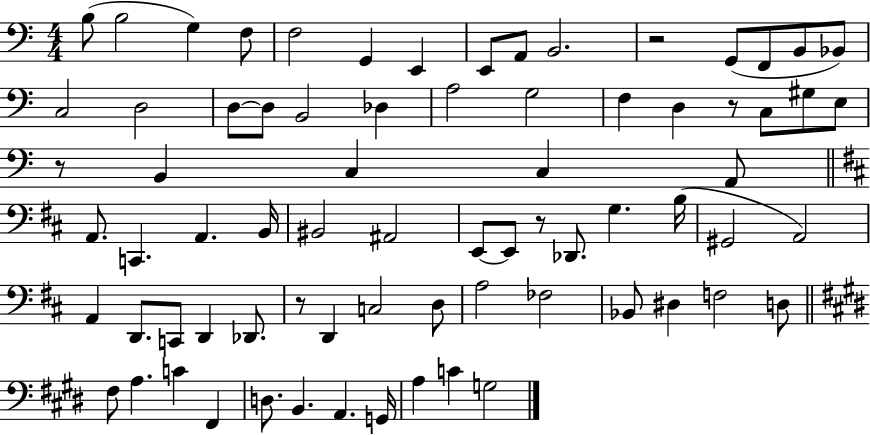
B3/e B3/h G3/q F3/e F3/h G2/q E2/q E2/e A2/e B2/h. R/h G2/e F2/e B2/e Bb2/e C3/h D3/h D3/e D3/e B2/h Db3/q A3/h G3/h F3/q D3/q R/e C3/e G#3/e E3/e R/e B2/q C3/q C3/q A2/e A2/e. C2/q. A2/q. B2/s B#2/h A#2/h E2/e E2/e R/e Db2/e. G3/q. B3/s G#2/h A2/h A2/q D2/e. C2/e D2/q Db2/e. R/e D2/q C3/h D3/e A3/h Fb3/h Bb2/e D#3/q F3/h D3/e F#3/e A3/q. C4/q F#2/q D3/e. B2/q. A2/q. G2/s A3/q C4/q G3/h